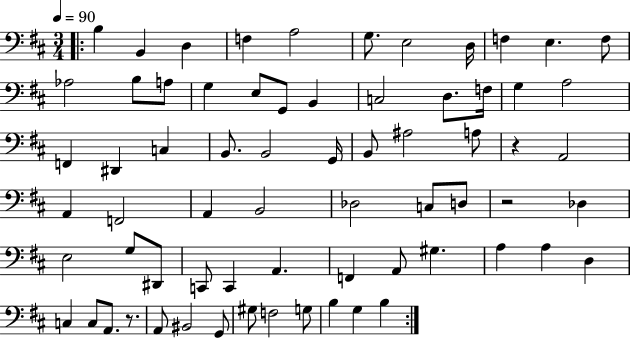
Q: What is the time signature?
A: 3/4